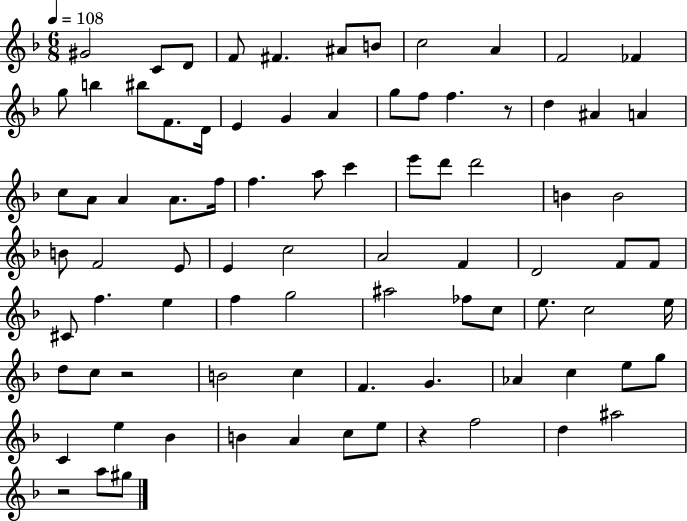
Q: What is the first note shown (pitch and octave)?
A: G#4